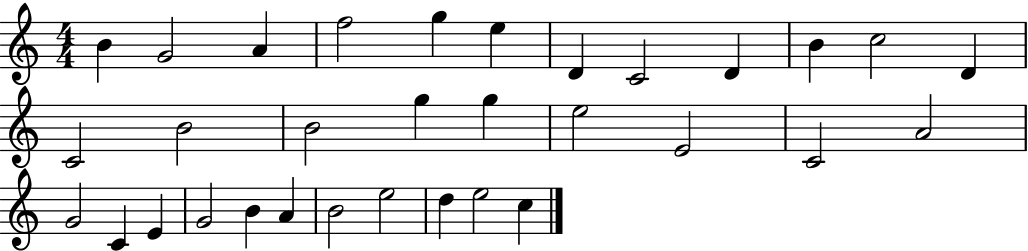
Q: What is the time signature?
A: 4/4